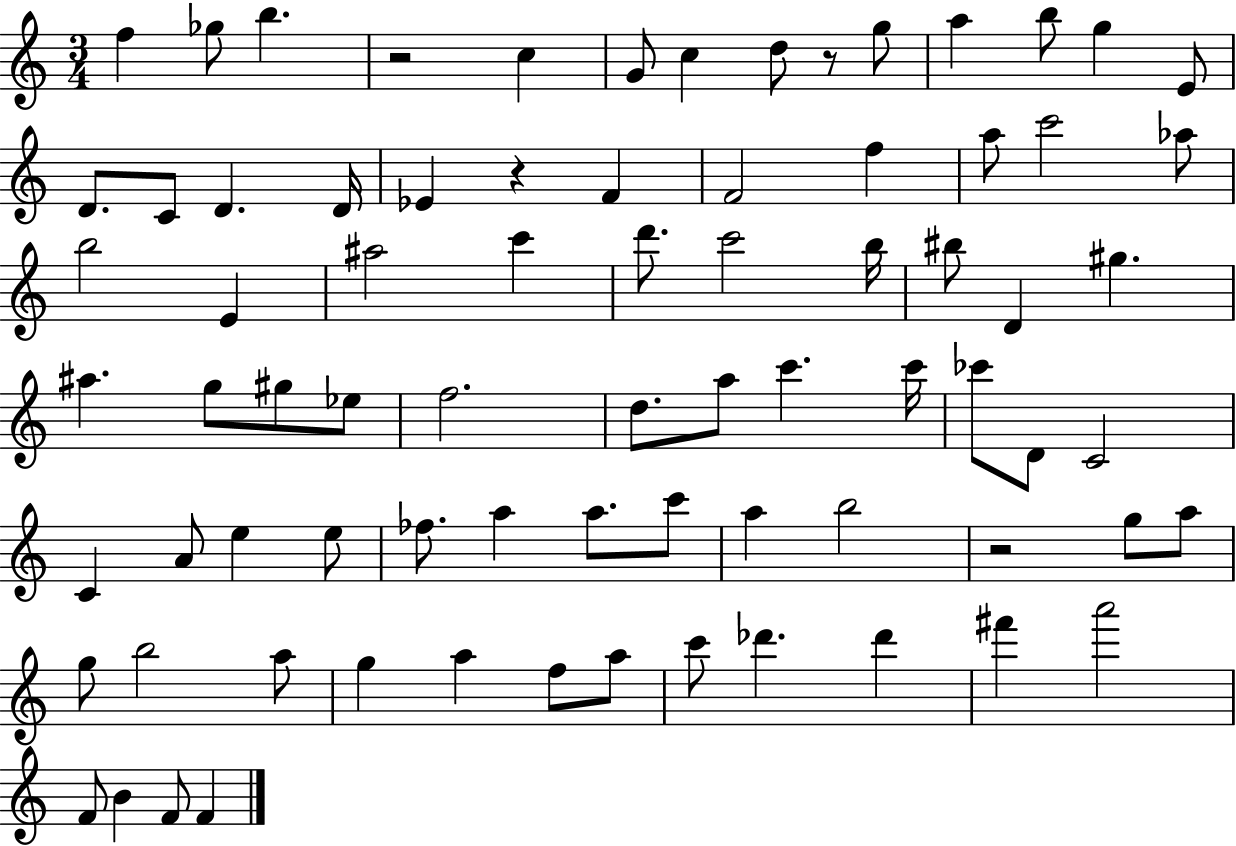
F5/q Gb5/e B5/q. R/h C5/q G4/e C5/q D5/e R/e G5/e A5/q B5/e G5/q E4/e D4/e. C4/e D4/q. D4/s Eb4/q R/q F4/q F4/h F5/q A5/e C6/h Ab5/e B5/h E4/q A#5/h C6/q D6/e. C6/h B5/s B#5/e D4/q G#5/q. A#5/q. G5/e G#5/e Eb5/e F5/h. D5/e. A5/e C6/q. C6/s Cb6/e D4/e C4/h C4/q A4/e E5/q E5/e Fb5/e. A5/q A5/e. C6/e A5/q B5/h R/h G5/e A5/e G5/e B5/h A5/e G5/q A5/q F5/e A5/e C6/e Db6/q. Db6/q F#6/q A6/h F4/e B4/q F4/e F4/q